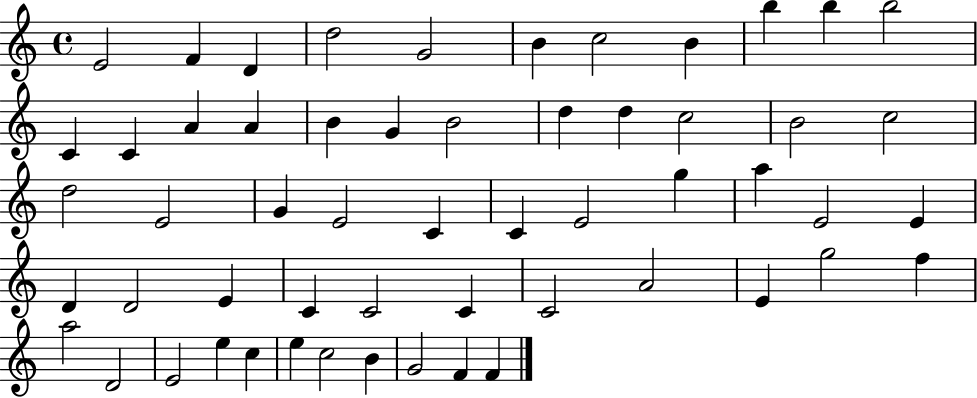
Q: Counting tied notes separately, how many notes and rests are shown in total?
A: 56